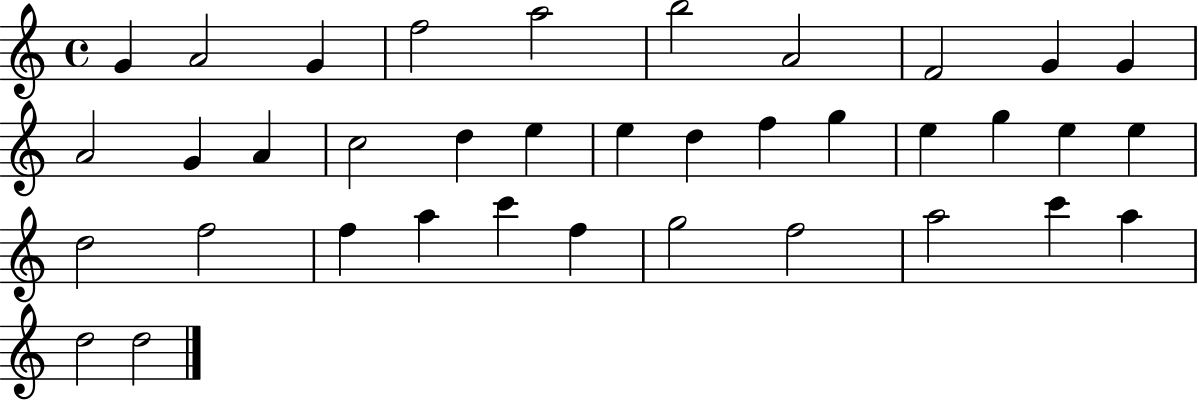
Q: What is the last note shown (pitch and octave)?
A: D5